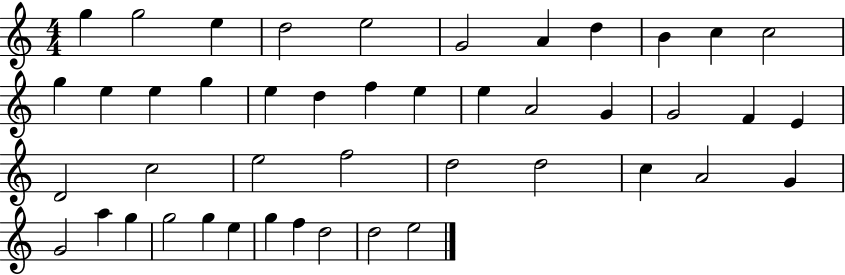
G5/q G5/h E5/q D5/h E5/h G4/h A4/q D5/q B4/q C5/q C5/h G5/q E5/q E5/q G5/q E5/q D5/q F5/q E5/q E5/q A4/h G4/q G4/h F4/q E4/q D4/h C5/h E5/h F5/h D5/h D5/h C5/q A4/h G4/q G4/h A5/q G5/q G5/h G5/q E5/q G5/q F5/q D5/h D5/h E5/h